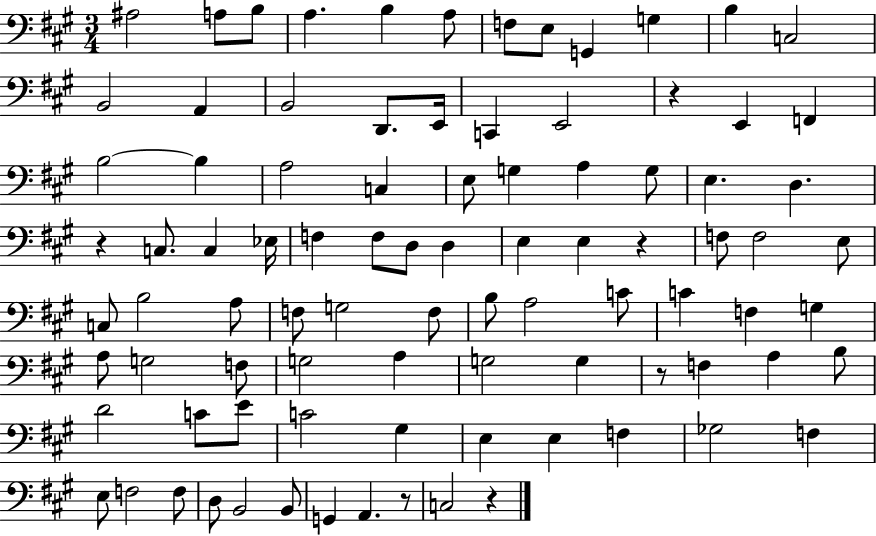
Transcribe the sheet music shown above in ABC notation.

X:1
T:
M:3/4
L:1/8
K:A clef=bass
^A,4 =A, B, | A,3 B,2 A, | =F, E, =G,,2 =G,2 | B,2 =C,4 |
B,,4 A,,2 | B,,4 D,,3/2 E,,/2 | =C,,2 E,,4 | z2 E,,2 =F,,2 |
B,4- B,2 | A,4 =C,2 | E, =G,2 A,2 =G, | E,3 D,3 |
z2 =C,3/2 =C,2 _E,/2 | =F,2 =F, D, D,2 | E,2 E,2 z2 | =F, =F,4 E, |
=C, B,4 A, | =F, =G,4 =F, | B, A,4 =C | =C2 =F,2 =G,2 |
A, =G,4 =F, | =G,4 A,2 | =G,4 =G,2 | z =F,2 A,2 B, |
D4 =C E | =C4 G,2 | E,2 E,2 =F,2 | _G,4 =F,2 |
E, =F,4 =F, | D, B,,4 B,, | =G,,2 A,,3 z | =C,4 z2 |]